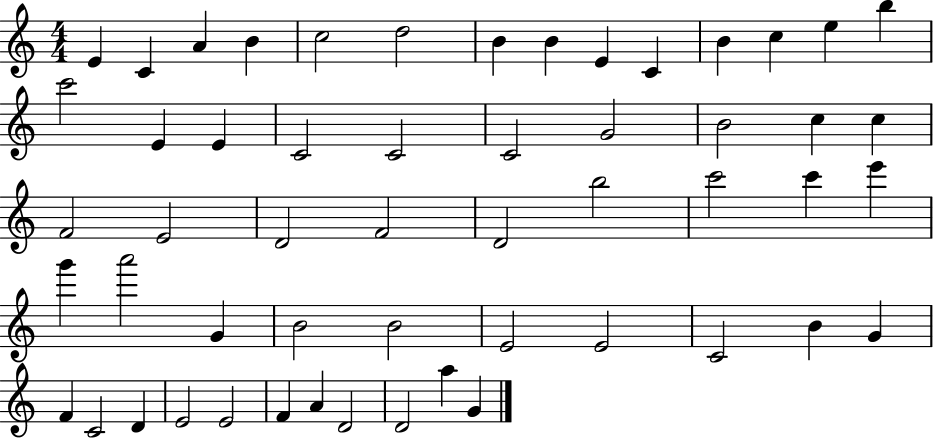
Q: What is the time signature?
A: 4/4